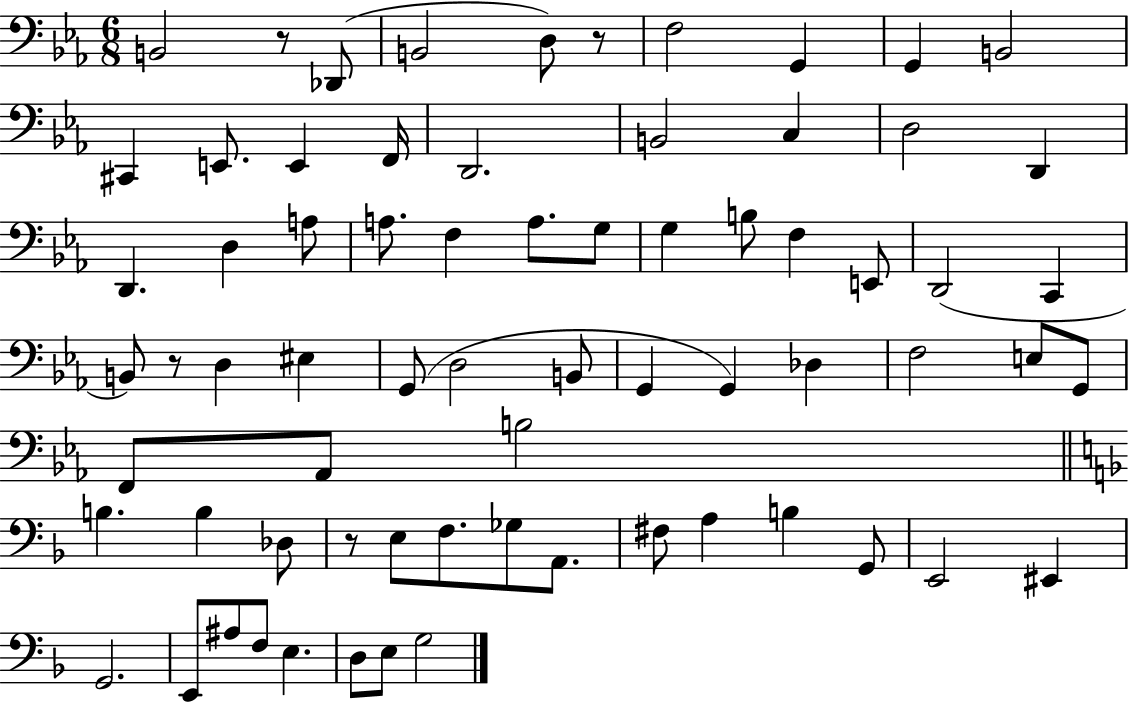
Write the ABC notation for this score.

X:1
T:
M:6/8
L:1/8
K:Eb clef=bass
=B,,4 z (_D,, | =B,,4 D,) z | F,4 G,,2 | G,,2 =B,,4 |
^C,,2 =E,,3/2 =E,,2 F,,/2 | D,,6 | =B,,4 C,2 | D,4 D,,2 |
D,,3 D,2 =A, | =A,3/2 F,2 =A,3/2 G, | G,2 =B, F,2 =E,, | (D,,4 C,,2 |
=B,,) z D,2 ^E,2 | (G,, D,4 =B,, | G,,2 G,,2) _D,2 | F,4 =E, G,, |
F,, A,, =B,4 ||
K:Dm clef=bass
=B,3 =B,2 _D, | z E, F,3/2 _G, A,,3/2 | ^F, A,2 =B,2 G,, | E,,4 ^E,,2 |
G,,6 | E,, ^A, F, E,3 | D, E, G,4 |]